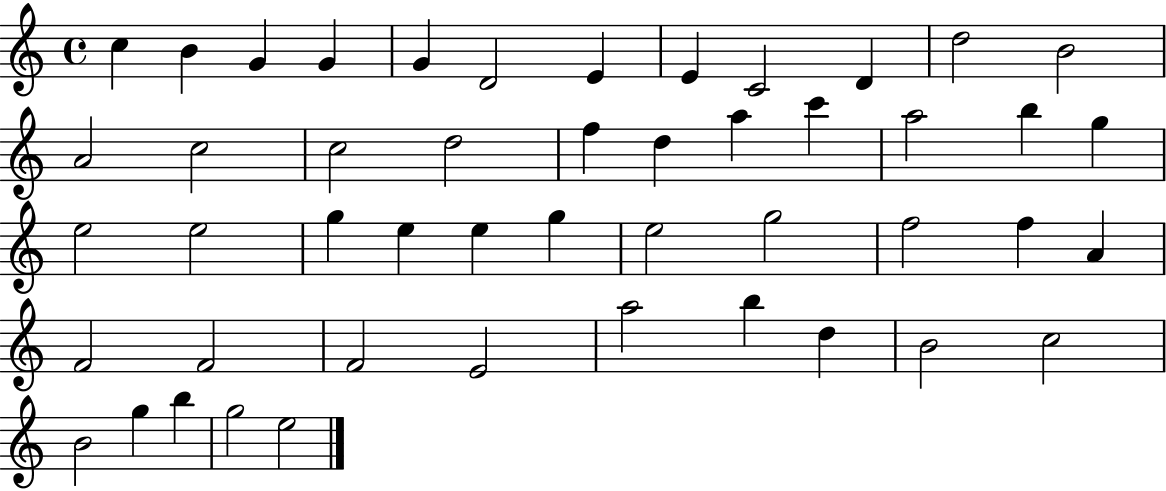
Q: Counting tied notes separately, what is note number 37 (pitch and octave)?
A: F4